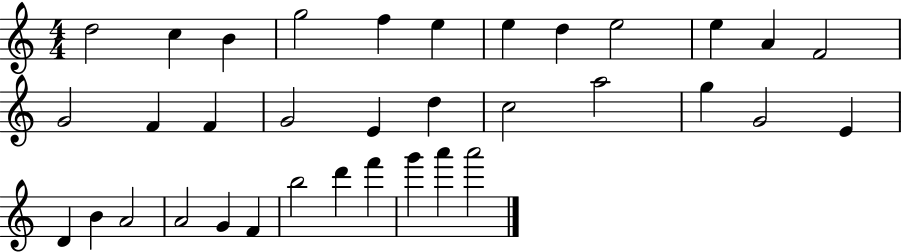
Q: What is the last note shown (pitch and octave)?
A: A6